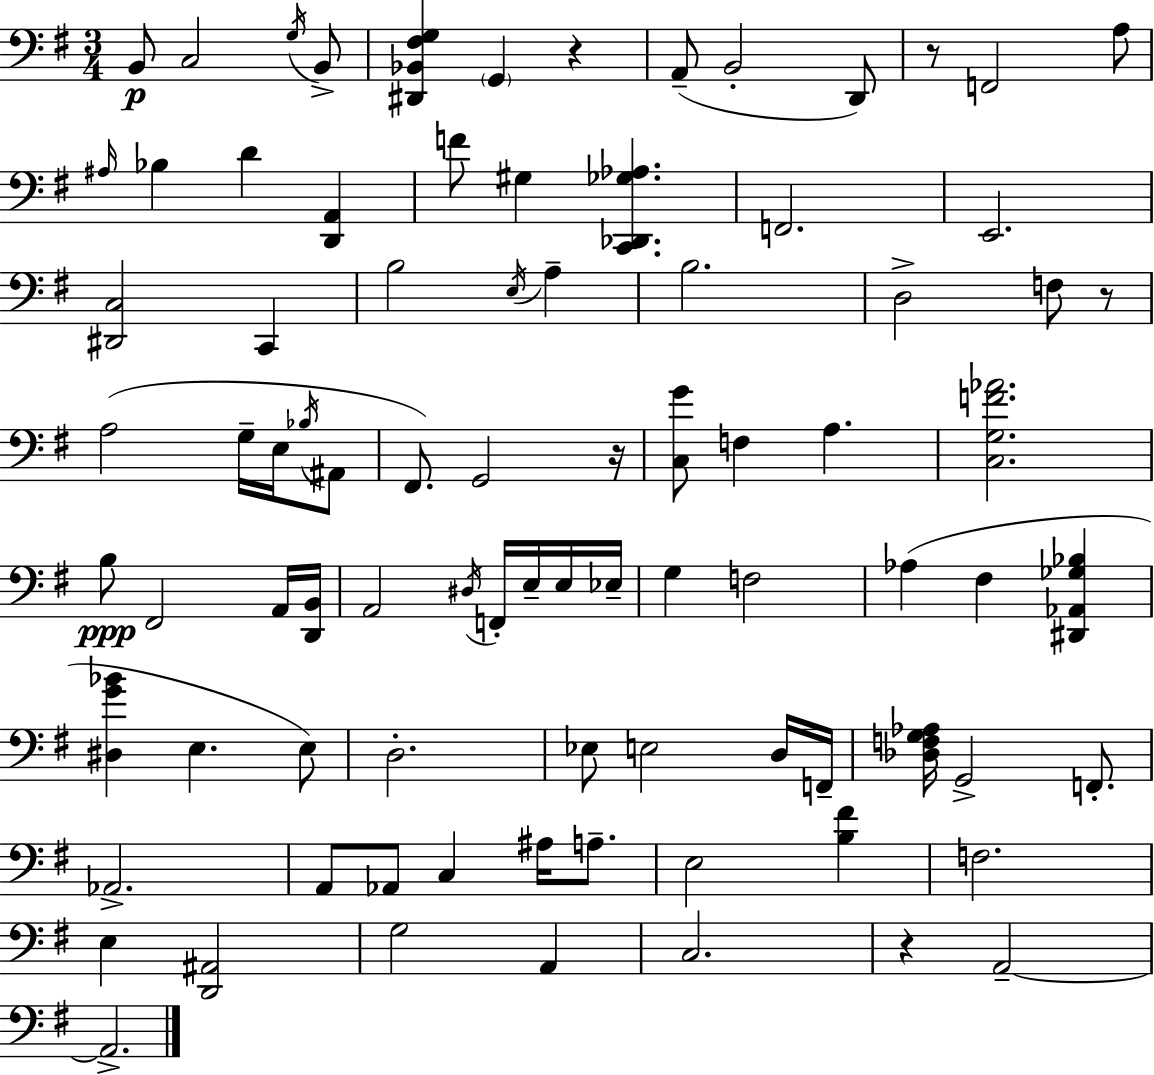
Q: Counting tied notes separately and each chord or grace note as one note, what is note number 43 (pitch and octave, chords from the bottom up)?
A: [D2,B2]